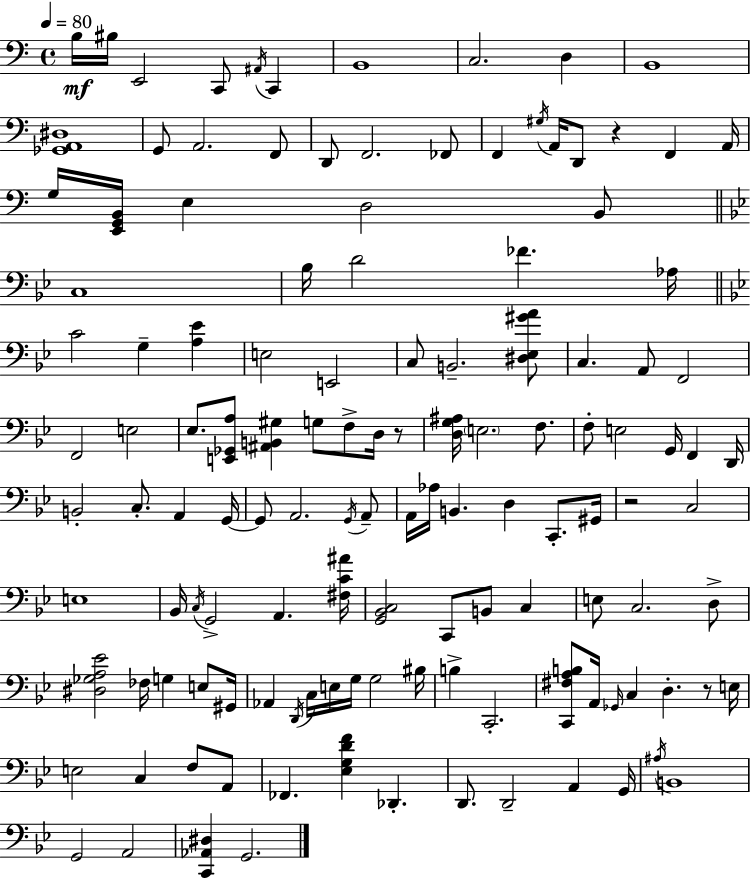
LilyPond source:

{
  \clef bass
  \time 4/4
  \defaultTimeSignature
  \key c \major
  \tempo 4 = 80
  b16\mf bis16 e,2 c,8 \acciaccatura { ais,16 } c,4 | b,1 | c2. d4 | b,1 | \break <ges, a, dis>1 | g,8 a,2. f,8 | d,8 f,2. fes,8 | f,4 \acciaccatura { gis16 } a,16 d,8 r4 f,4 a,16 | \break g16 <e, g, b,>16 e4 d2 b,8 | \bar "||" \break \key bes \major c1 | bes16 d'2 fes'4. aes16 | \bar "||" \break \key bes \major c'2 g4-- <a ees'>4 | e2 e,2 | c8 b,2.-- <dis ees gis' a'>8 | c4. a,8 f,2 | \break f,2 e2 | ees8. <e, ges, a>8 <ais, b, gis>4 g8 f8-> d16 r8 | <d g ais>16 \parenthesize e2. f8. | f8-. e2 g,16 f,4 d,16 | \break b,2-. c8.-. a,4 g,16~ | g,8 a,2. \acciaccatura { g,16 } a,8-- | a,16 aes16 b,4. d4 c,8.-. gis,16 | r2 c2 | \break e1 | bes,16 \acciaccatura { c16 } g,2-> a,4. <fis c' ais'>16 | <g, bes, c>2 c,8 b,8 c4 | e8 c2. d8-> | \break <dis ges a ees'>2 fes16 g4 e8 gis,16 | aes,4 \acciaccatura { d,16 } c16 e16 g16 g2 bis16 | b4-> c,2.-. | <c, fis a b>8 a,16 \grace { ges,16 } c4 d4.-. r8 e16 | \break e2 c4 f8 a,8 | fes,4. <ees g d' f'>4 des,4.-. | d,8. d,2-- a,4 g,16 | \acciaccatura { ais16 } b,1 | \break g,2 a,2 | <c, aes, dis>4 g,2. | \bar "|."
}